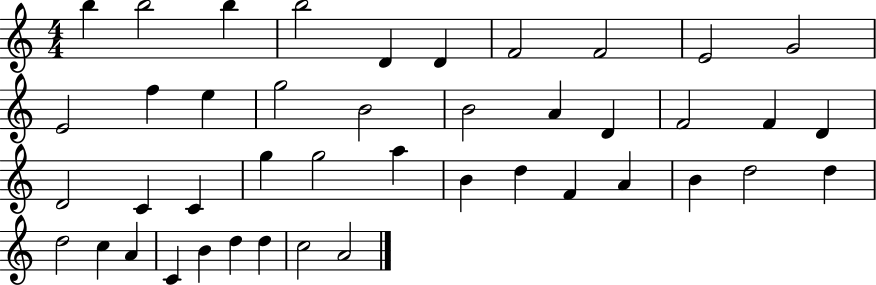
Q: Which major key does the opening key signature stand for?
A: C major